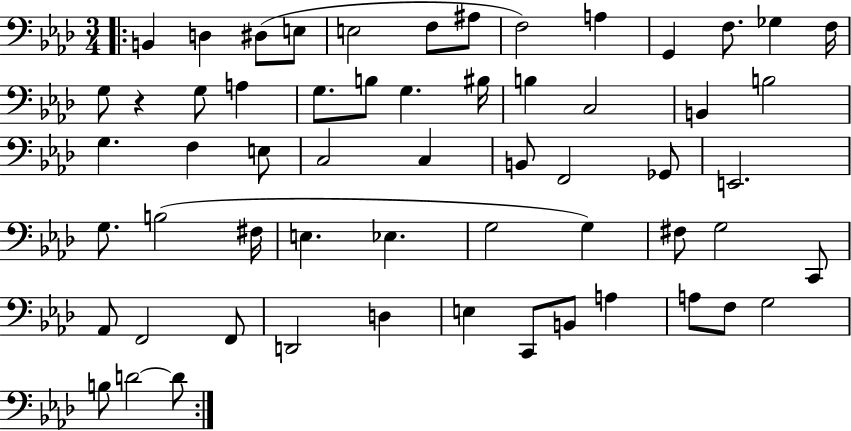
B2/q D3/q D#3/e E3/e E3/h F3/e A#3/e F3/h A3/q G2/q F3/e. Gb3/q F3/s G3/e R/q G3/e A3/q G3/e. B3/e G3/q. B#3/s B3/q C3/h B2/q B3/h G3/q. F3/q E3/e C3/h C3/q B2/e F2/h Gb2/e E2/h. G3/e. B3/h F#3/s E3/q. Eb3/q. G3/h G3/q F#3/e G3/h C2/e Ab2/e F2/h F2/e D2/h D3/q E3/q C2/e B2/e A3/q A3/e F3/e G3/h B3/e D4/h D4/e